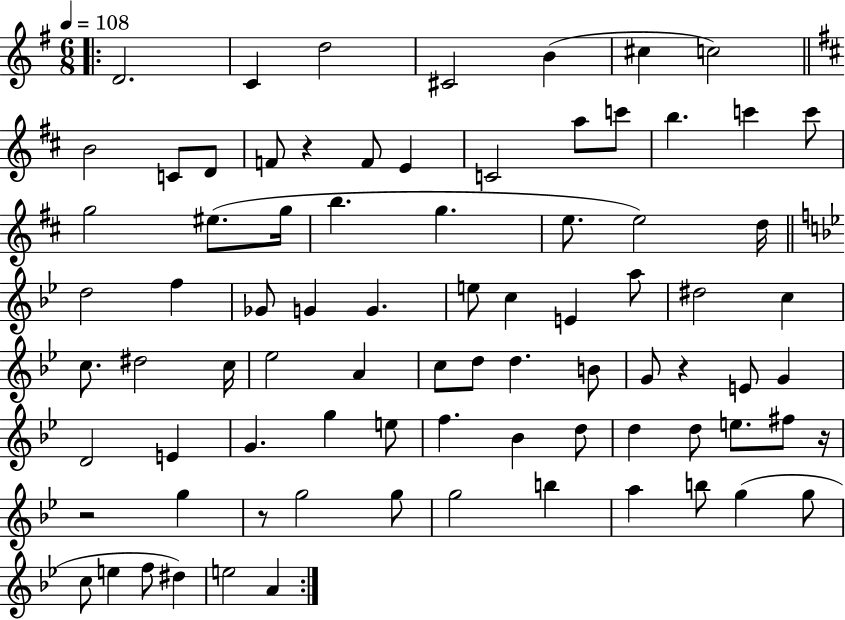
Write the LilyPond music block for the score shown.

{
  \clef treble
  \numericTimeSignature
  \time 6/8
  \key g \major
  \tempo 4 = 108
  \repeat volta 2 { \bar ".|:" d'2. | c'4 d''2 | cis'2 b'4( | cis''4 c''2) | \break \bar "||" \break \key d \major b'2 c'8 d'8 | f'8 r4 f'8 e'4 | c'2 a''8 c'''8 | b''4. c'''4 c'''8 | \break g''2 eis''8.( g''16 | b''4. g''4. | e''8. e''2) d''16 | \bar "||" \break \key bes \major d''2 f''4 | ges'8 g'4 g'4. | e''8 c''4 e'4 a''8 | dis''2 c''4 | \break c''8. dis''2 c''16 | ees''2 a'4 | c''8 d''8 d''4. b'8 | g'8 r4 e'8 g'4 | \break d'2 e'4 | g'4. g''4 e''8 | f''4. bes'4 d''8 | d''4 d''8 e''8. fis''8 r16 | \break r2 g''4 | r8 g''2 g''8 | g''2 b''4 | a''4 b''8 g''4( g''8 | \break c''8 e''4 f''8 dis''4) | e''2 a'4 | }
}